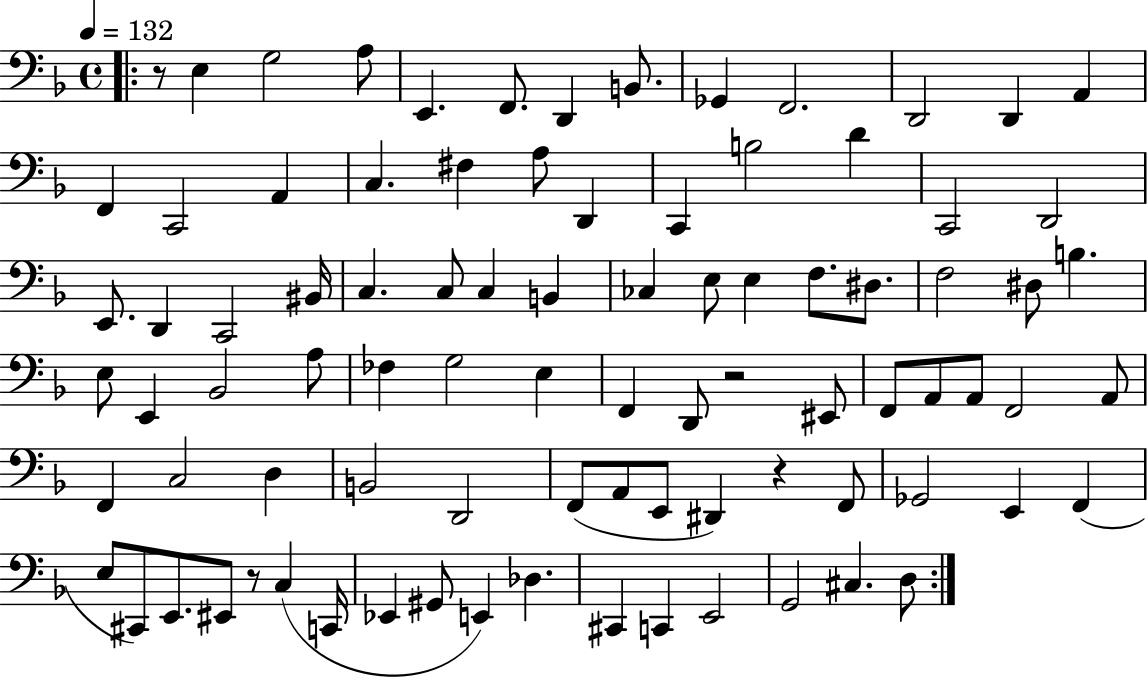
X:1
T:
M:C
L:1/8
Q:1/4=132
K:F clef=bass
|: z E,2 G,4 A, | E,,3 F,,3/2 D,,2 =B,,3/2 | _G,,2 F,,6 | D,,4 D,,2 A,,2 |
F,,2 C,,4 A,,2 | C,3 ^F,2 A, D,,2 | C,,2 =B,4 D2 | C,,4 D,,4 |
E,,3/2 D,,2 C,,4 ^B,,/2 | C,3 C, C,2 =B,,2 | _C,2 E, E,2 F,3/2 ^D,3/2 | F,4 ^D, =B,3 |
E, E,,2 B,,4 A, | _F,2 G,4 E,2 | F,,2 D,, z4 ^E,, | F,, A,, A,, F,,4 A,, |
F,,2 C,4 D,2 | =B,,4 D,,4 | (F,, A,, E,, ^D,,2) z2 F,, | _G,,4 E,,2 (F,,2 |
E, ^C,,) E,,3/2 ^E,, z (=C,2 =C,,/2 | _E,,2 ^G,, =E,,2) _D,3 | ^C,,2 =C,,2 E,,4 | G,,4 ^C,3 D, :|